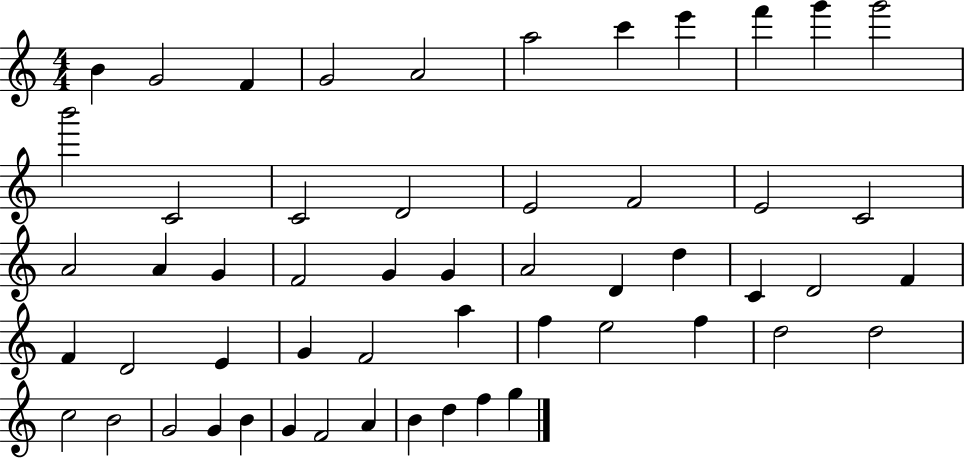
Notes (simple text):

B4/q G4/h F4/q G4/h A4/h A5/h C6/q E6/q F6/q G6/q G6/h B6/h C4/h C4/h D4/h E4/h F4/h E4/h C4/h A4/h A4/q G4/q F4/h G4/q G4/q A4/h D4/q D5/q C4/q D4/h F4/q F4/q D4/h E4/q G4/q F4/h A5/q F5/q E5/h F5/q D5/h D5/h C5/h B4/h G4/h G4/q B4/q G4/q F4/h A4/q B4/q D5/q F5/q G5/q